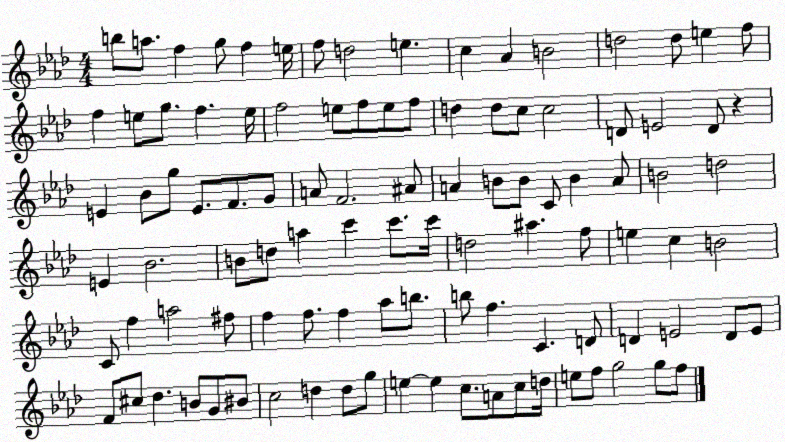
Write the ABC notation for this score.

X:1
T:
M:4/4
L:1/8
K:Ab
=b =a3/2 f2 g f2 =e/2 | f =d4 =e3 | c2 A2 =B4 | =d4 =d =e2 f |
f2 =e g3/2 f3 =e/2 | f4 =e f =e f | =d2 =d c c4 | =D =E4 =D z2 |
=E2 B g =E3/2 F3/2 G | =A F6 ^A | =A2 =B =B C =B2 =A | =B4 =d4 |
=E2 B6 | =B =d =a2 c'2 c'3/2 c'/2 | =d4 ^a3 f | =e2 c2 =B4 |
C f2 =a4 ^f | f2 f3/2 f2 a =b3/2 | =b f3 C3 =D | =D2 =E4 =D =E |
F ^c d3 =B G ^B | c4 =d2 =d g | =e2- =e2 c3/2 =A c =d/2 | =e f g4 g f |]